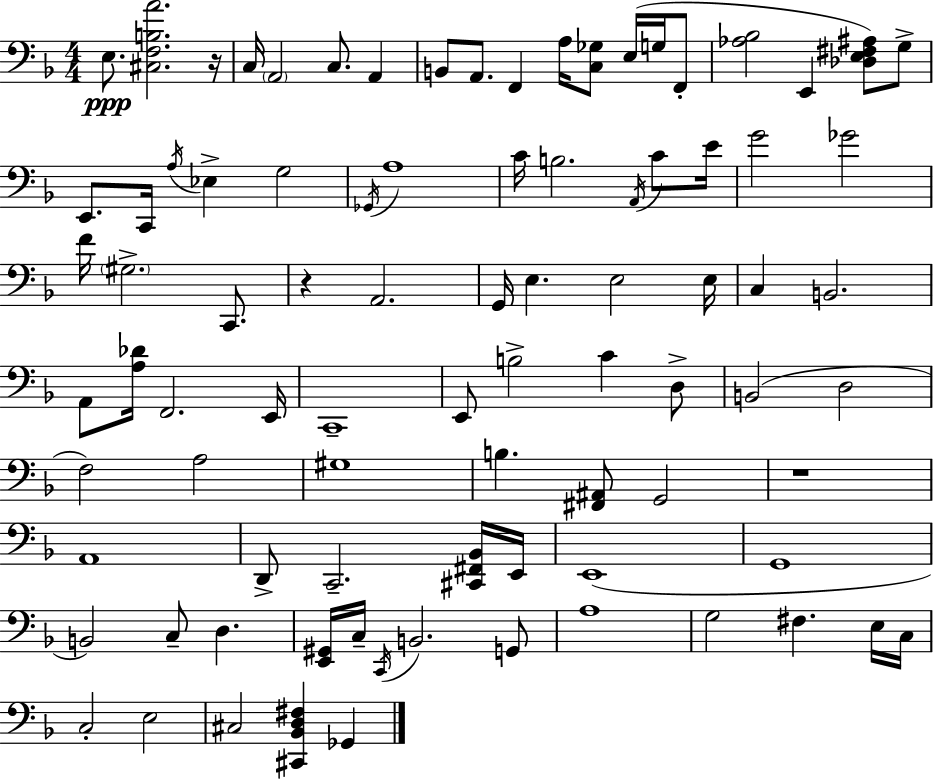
{
  \clef bass
  \numericTimeSignature
  \time 4/4
  \key d \minor
  e8.\ppp <cis f b a'>2. r16 | c16 \parenthesize a,2 c8. a,4 | b,8 a,8. f,4 a16 <c ges>8 e16( g16 f,8-. | <aes bes>2 e,4 <des e fis ais>8) g8-> | \break e,8. c,16 \acciaccatura { a16 } ees4-> g2 | \acciaccatura { ges,16 } a1 | c'16 b2. \acciaccatura { a,16 } c'8 e'16 | g'2 ges'2 | \break f'16 \parenthesize gis2.-> c,8. | r4 a,2. | g,16 e4. e2 e16 | c4 b,2. | \break a,8 <a des'>16 f,2. e,16 | c,1-- | e,8 b2-> c'4 d8-> | b,2( d2 | \break f2) a2 | gis1 | b4. <fis, ais,>8 g,2 | r1 | \break a,1 | d,8-> c,2.-- <cis, fis, bes,>16 e,16 | e,1( | g,1 | \break b,2) c8-- d4. | <e, gis,>16 c16-- \acciaccatura { c,16 } b,2. g,8 | a1 | g2 fis4. e16 c16 | \break c2-. e2 | cis2 <cis, bes, d fis>4 ges,4 | \bar "|."
}